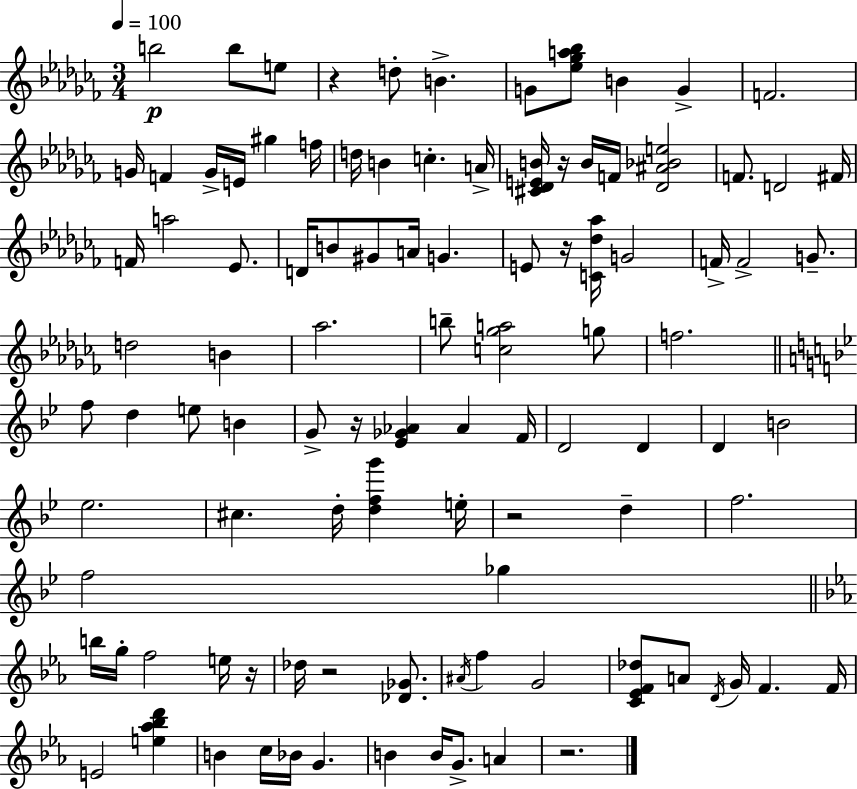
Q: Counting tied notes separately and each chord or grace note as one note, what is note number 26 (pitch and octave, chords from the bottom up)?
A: D4